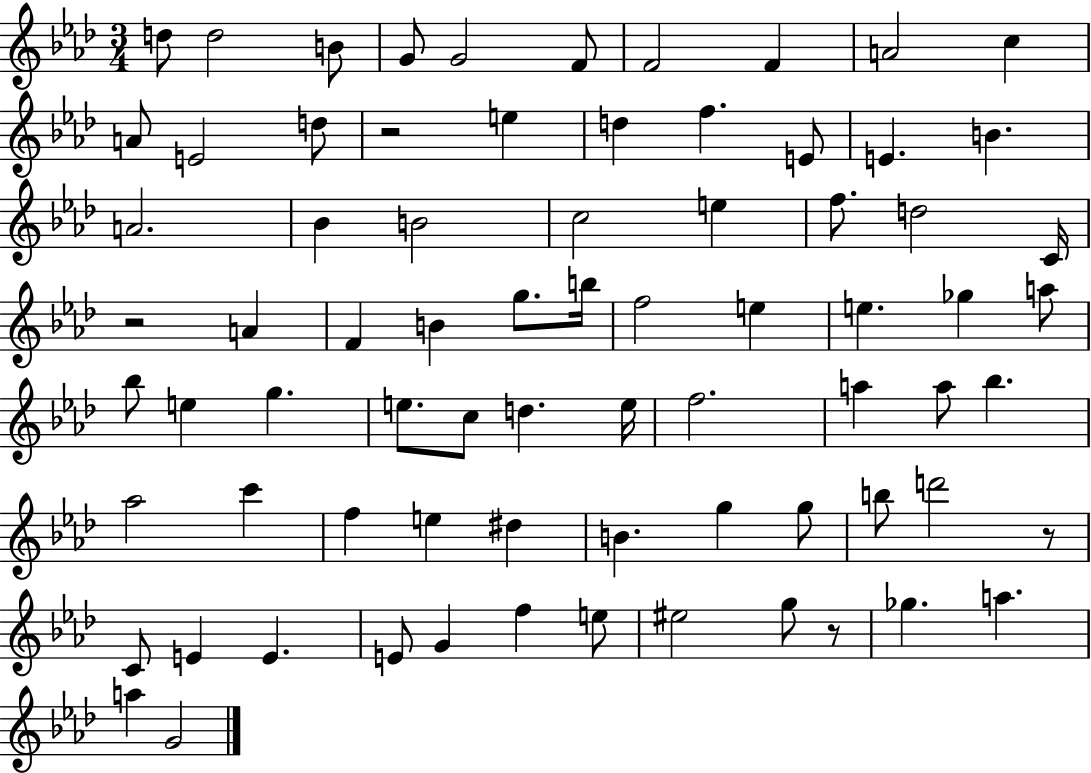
D5/e D5/h B4/e G4/e G4/h F4/e F4/h F4/q A4/h C5/q A4/e E4/h D5/e R/h E5/q D5/q F5/q. E4/e E4/q. B4/q. A4/h. Bb4/q B4/h C5/h E5/q F5/e. D5/h C4/s R/h A4/q F4/q B4/q G5/e. B5/s F5/h E5/q E5/q. Gb5/q A5/e Bb5/e E5/q G5/q. E5/e. C5/e D5/q. E5/s F5/h. A5/q A5/e Bb5/q. Ab5/h C6/q F5/q E5/q D#5/q B4/q. G5/q G5/e B5/e D6/h R/e C4/e E4/q E4/q. E4/e G4/q F5/q E5/e E#5/h G5/e R/e Gb5/q. A5/q. A5/q G4/h